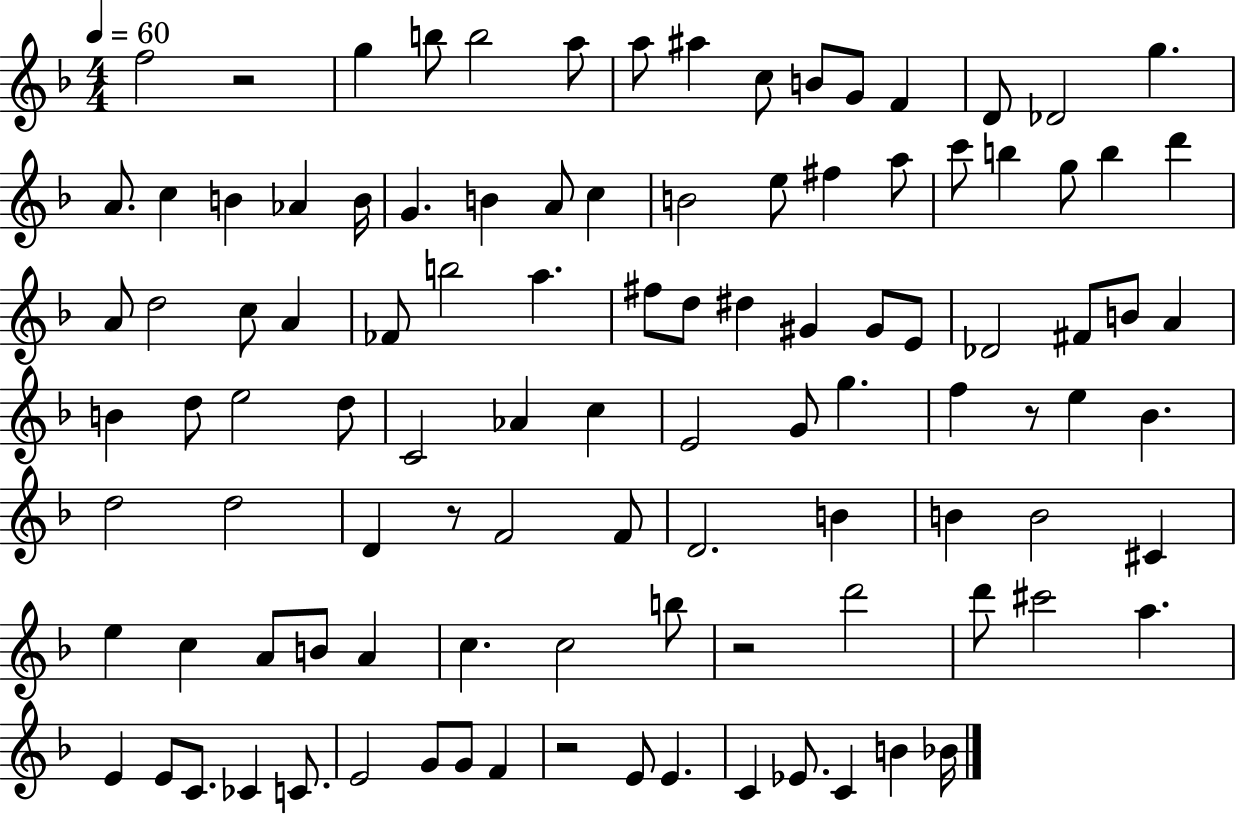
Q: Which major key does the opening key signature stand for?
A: F major